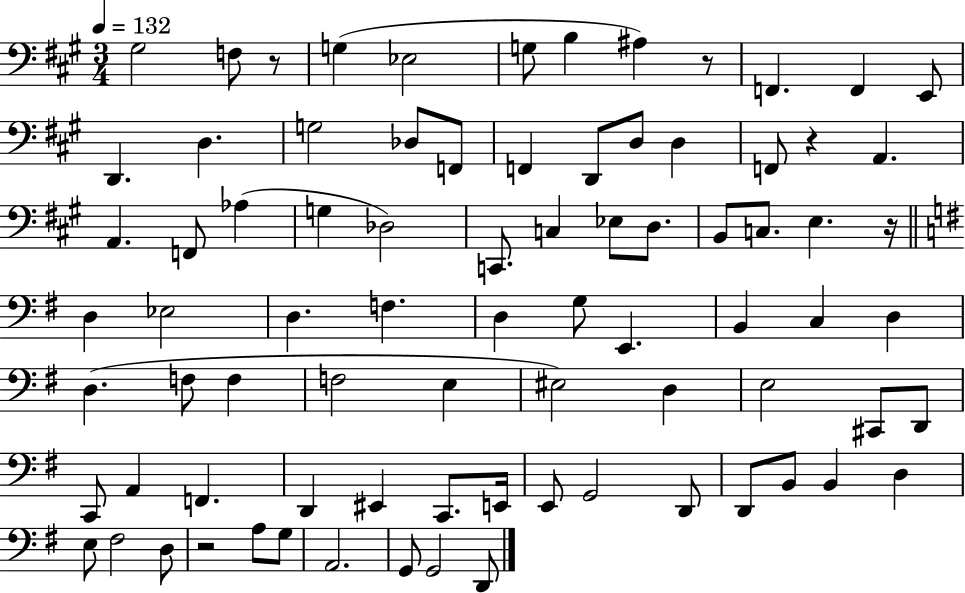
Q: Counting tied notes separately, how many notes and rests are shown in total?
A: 81